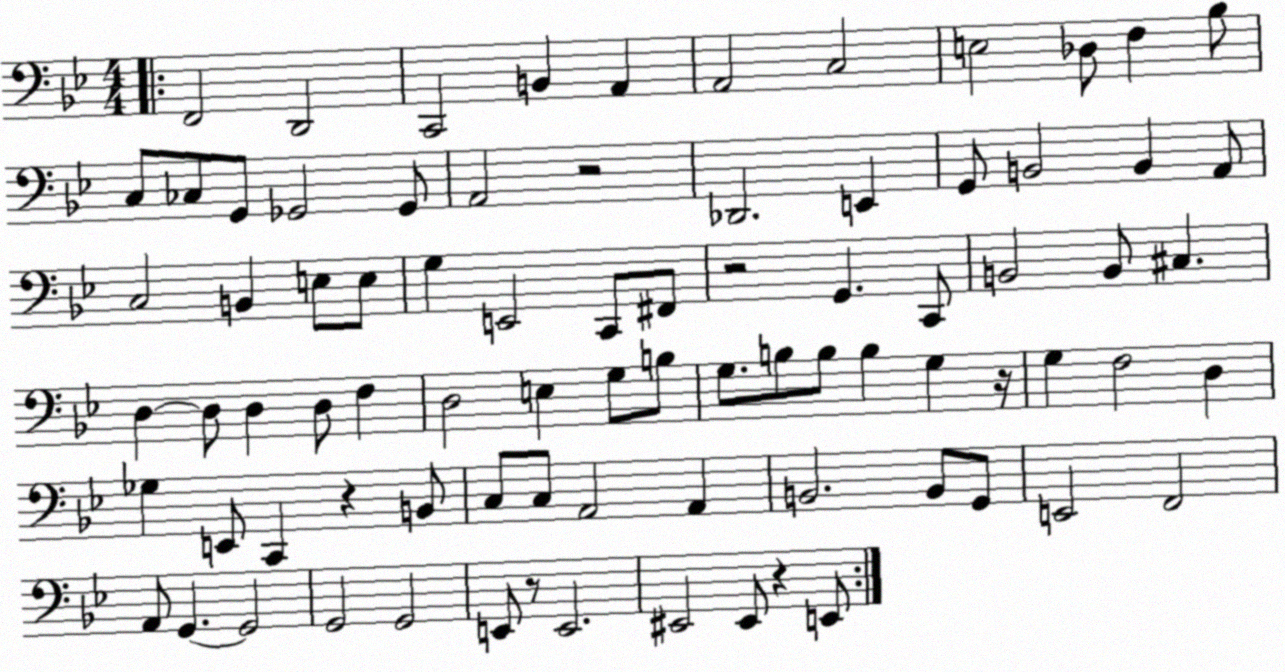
X:1
T:
M:4/4
L:1/8
K:Bb clef=bass
|: F,,4 D,,4 | C,,4 =B,,2 A,,2 | A,,4 C,4 | =E,4 _D, F,2 B, |
C, _C, G,, _G,,4 _G,, | A,,4 z4 | _D,,6 =E,,2 | G,, =B,,4 =B,,2 A,, |
C,4 =B,,2 =E, =E, | G,2 =E,,4 C,, ^F,, | z4 G,,3 C,, | =B,,4 =B,, ^C,3 |
D,2- D, D,2 D, F,2 | D,4 =E,2 G, =B, | G,3/2 =B, =B, =B,2 G,2 z/2 | G,2 F,4 D,2 |
_G,2 =E,, C,,2 z2 =B,, | C, C, A,,4 A,,2 | =B,,6 =B,, G,, | =E,,4 F,,4 |
A,, G,,3- G,,4 | G,,4 G,,4 | =E,, z =E,,6 | ^E,,4 ^E,, z2 =E,, :|